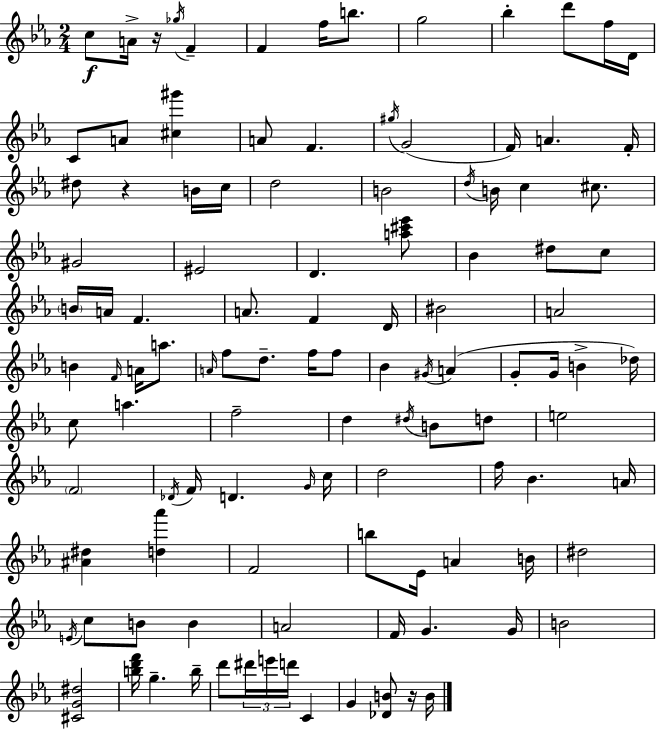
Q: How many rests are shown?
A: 3